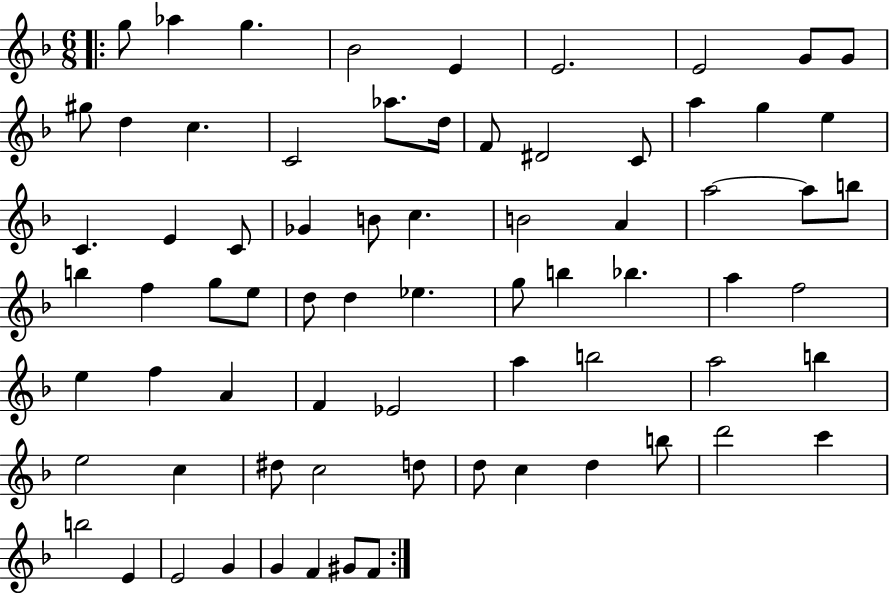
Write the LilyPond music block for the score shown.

{
  \clef treble
  \numericTimeSignature
  \time 6/8
  \key f \major
  \repeat volta 2 { \bar ".|:" g''8 aes''4 g''4. | bes'2 e'4 | e'2. | e'2 g'8 g'8 | \break gis''8 d''4 c''4. | c'2 aes''8. d''16 | f'8 dis'2 c'8 | a''4 g''4 e''4 | \break c'4. e'4 c'8 | ges'4 b'8 c''4. | b'2 a'4 | a''2~ a''8 b''8 | \break b''4 f''4 g''8 e''8 | d''8 d''4 ees''4. | g''8 b''4 bes''4. | a''4 f''2 | \break e''4 f''4 a'4 | f'4 ees'2 | a''4 b''2 | a''2 b''4 | \break e''2 c''4 | dis''8 c''2 d''8 | d''8 c''4 d''4 b''8 | d'''2 c'''4 | \break b''2 e'4 | e'2 g'4 | g'4 f'4 gis'8 f'8 | }
}